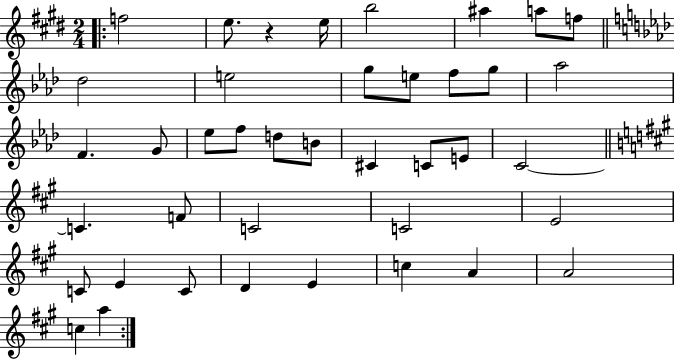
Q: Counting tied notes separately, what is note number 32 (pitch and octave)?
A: C4